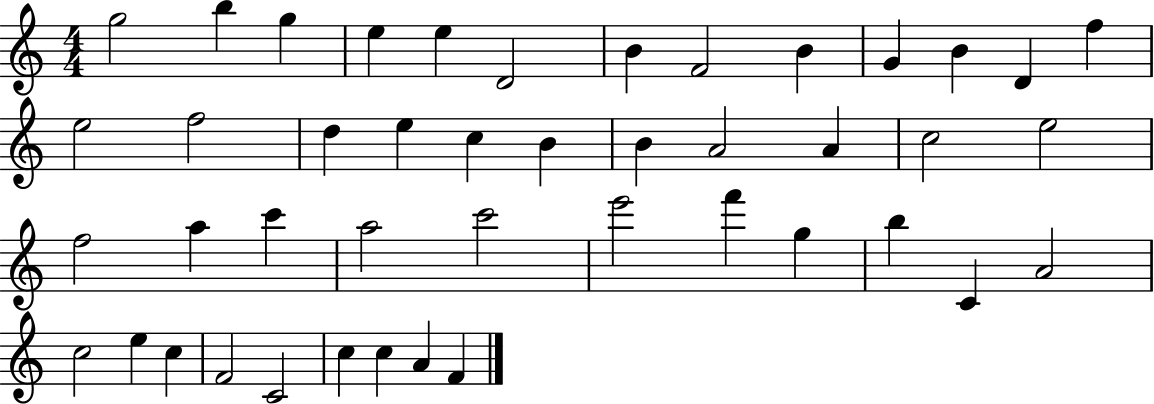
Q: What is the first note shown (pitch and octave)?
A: G5